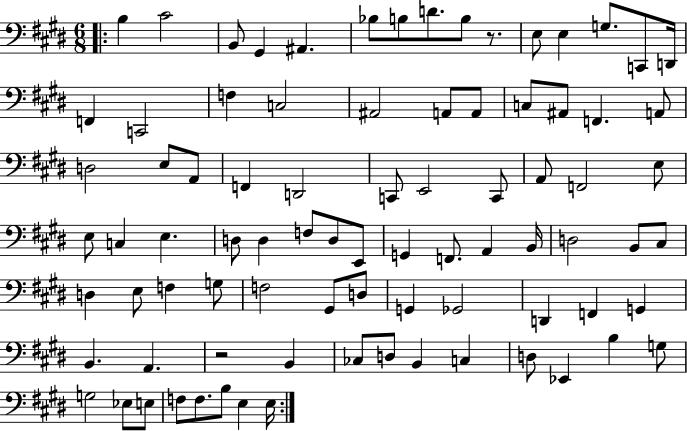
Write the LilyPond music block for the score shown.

{
  \clef bass
  \numericTimeSignature
  \time 6/8
  \key e \major
  \repeat volta 2 { \bar ".|:" b4 cis'2 | b,8 gis,4 ais,4. | bes8 b8 d'8. b8 r8. | e8 e4 g8. c,8 d,16 | \break f,4 c,2 | f4 c2 | ais,2 a,8 a,8 | c8 ais,8 f,4. a,8 | \break d2 e8 a,8 | f,4 d,2 | c,8 e,2 c,8 | a,8 f,2 e8 | \break e8 c4 e4. | d8 d4 f8 d8 e,8 | g,4 f,8. a,4 b,16 | d2 b,8 cis8 | \break d4 e8 f4 g8 | f2 gis,8 d8 | g,4 ges,2 | d,4 f,4 g,4 | \break b,4. a,4. | r2 b,4 | ces8 d8 b,4 c4 | d8 ees,4 b4 g8 | \break g2 ees8 e8 | f8 f8. b8 e4 e16 | }
}